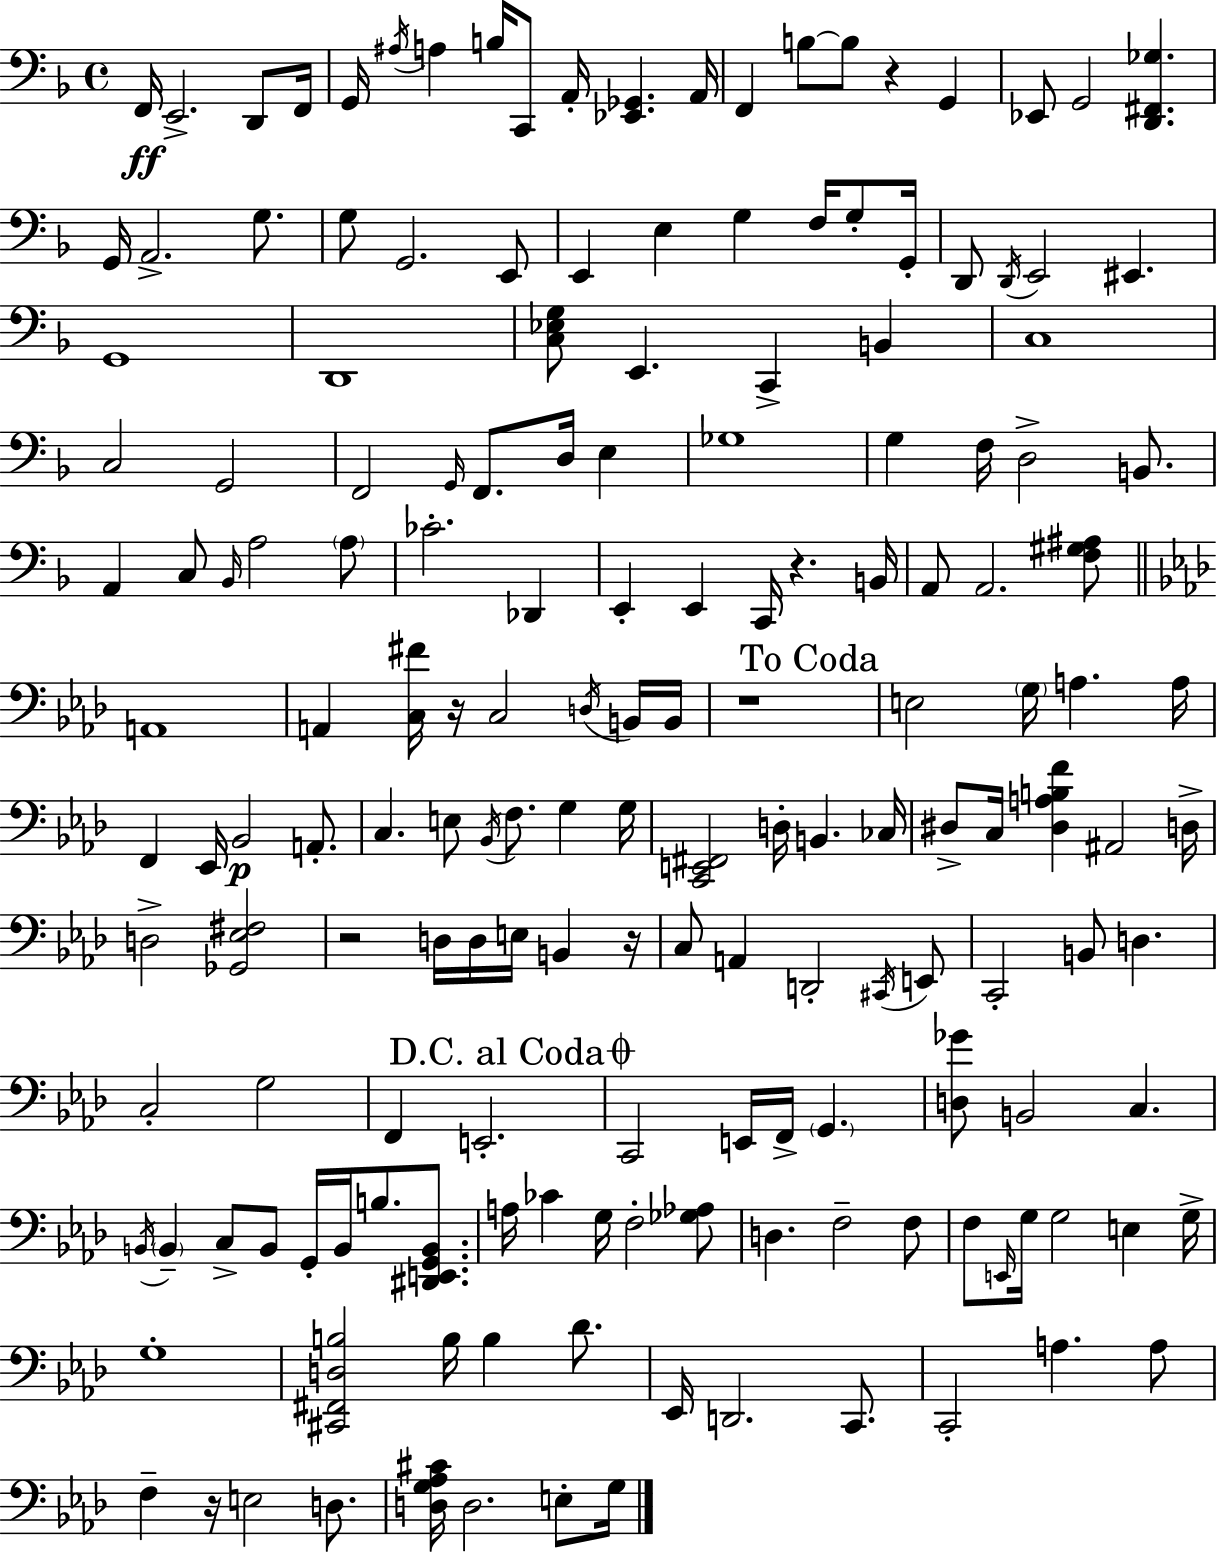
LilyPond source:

{
  \clef bass
  \time 4/4
  \defaultTimeSignature
  \key f \major
  f,16\ff e,2.-> d,8 f,16 | g,16 \acciaccatura { ais16 } a4 b16 c,8 a,16-. <ees, ges,>4. a,16 | f,4 b8~ b8 r4 g,4 | ees,8 g,2 <d, fis, ges>4. | \break g,16 a,2.-> g8. | g8 g,2. e,8 | e,4 e4 g4 f16 g8-. g,16-. | d,8 \acciaccatura { d,16 } e,2 eis,4. | \break g,1 | d,1 | <c ees g>8 e,4. c,4-> b,4 | c1 | \break c2 g,2 | f,2 \grace { g,16 } f,8. d16 e4 | ges1 | g4 f16 d2-> b,8. | \break a,4 c8 \grace { bes,16 } a2 \parenthesize a8 | ces'2.-. des,4 | e,4-. e,4 c,16 r4. b,16 | a,8 a,2. <f gis ais>8 | \break \bar "||" \break \key f \minor a,1 | a,4 <c fis'>16 r16 c2 \acciaccatura { d16 } b,16 b,16 | r1 | \once \override Score.RehearsalMark.break-visibility = #begin-of-line-invisible \once \override Score.RehearsalMark.self-alignment-X = #RIGHT \mark "To Coda" e2 \parenthesize g16 a4. a16 | \break f,4 ees,16 bes,2\p a,8.-. | c4. e8 \acciaccatura { bes,16 } f8. g4 g16 | <c, e, fis,>2 d16-. b,4. ces16 | dis8-> c16 <dis a b f'>4 ais,2 d16-> | \break d2-> <ges, ees fis>2 | r2 d16 d16 e16 b,4 r16 | c8 a,4 d,2-. \acciaccatura { cis,16 } e,8 | c,2-. b,8 d4. | \break c2-. g2 | f,4 e,2.-. | \once \override Score.RehearsalMark.break-visibility = #begin-of-line-invisible \once \override Score.RehearsalMark.self-alignment-X = #RIGHT \mark "D.C. al Coda" <>^\markup { \musicglyph "scripts.coda" } c,2 e,16 f,16-> \parenthesize g,4. | <d ges'>8 b,2 c4. | \break \acciaccatura { b,16 } \parenthesize b,4-- c8-> b,8 g,16-. b,16 b8. <dis, e, g, b,>8. | a16 ces'4 g16 f2-. <ges aes>8 | d4. f2-- f8 | f8 \grace { e,16 } g16 g2 e4 g16-> | \break g1-. | <cis, fis, d b>2 b16 b4 des'8. | ees,16 d,2. c,8. | c,2-. a4. a8 | \break f4-- r16 e2 d8. | <d g aes cis'>16 d2. e8-. g16 | \bar "|."
}